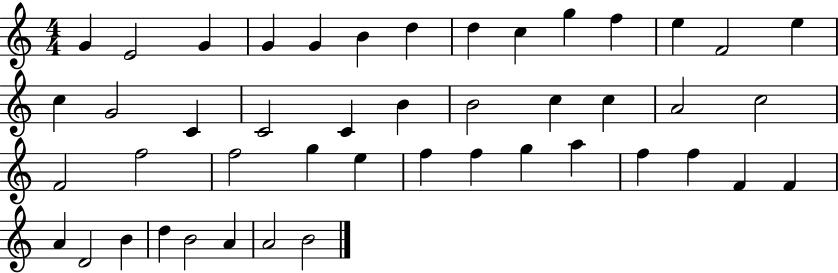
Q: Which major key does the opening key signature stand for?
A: C major